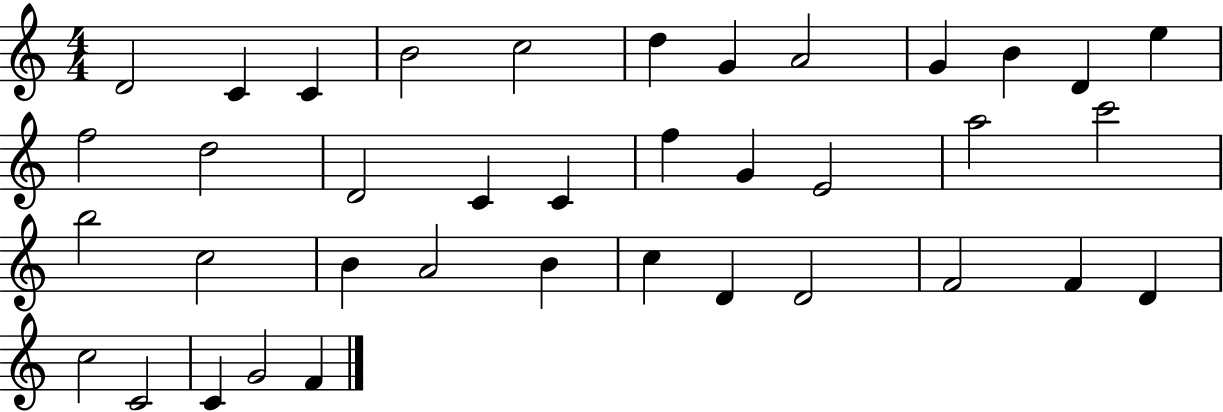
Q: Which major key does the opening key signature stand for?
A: C major